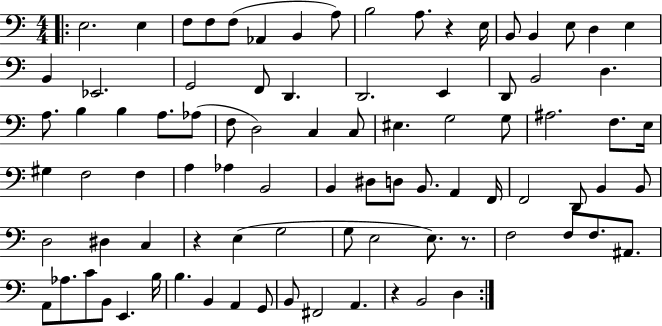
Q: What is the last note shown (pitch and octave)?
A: D3